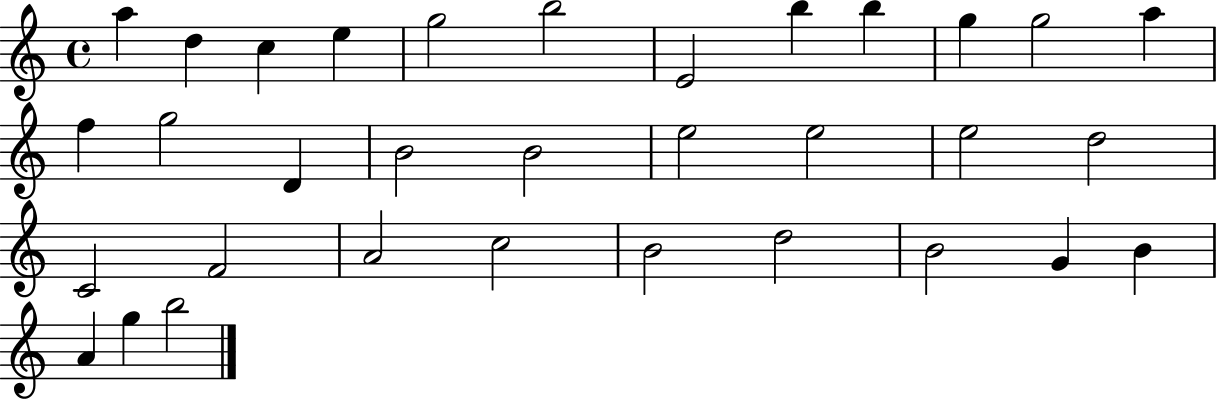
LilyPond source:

{
  \clef treble
  \time 4/4
  \defaultTimeSignature
  \key c \major
  a''4 d''4 c''4 e''4 | g''2 b''2 | e'2 b''4 b''4 | g''4 g''2 a''4 | \break f''4 g''2 d'4 | b'2 b'2 | e''2 e''2 | e''2 d''2 | \break c'2 f'2 | a'2 c''2 | b'2 d''2 | b'2 g'4 b'4 | \break a'4 g''4 b''2 | \bar "|."
}